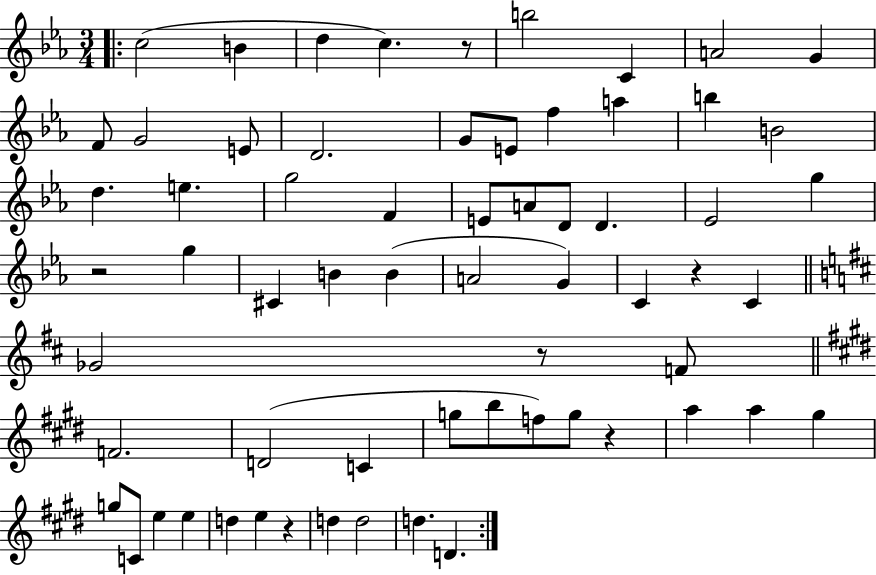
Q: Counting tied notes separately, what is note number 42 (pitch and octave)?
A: G5